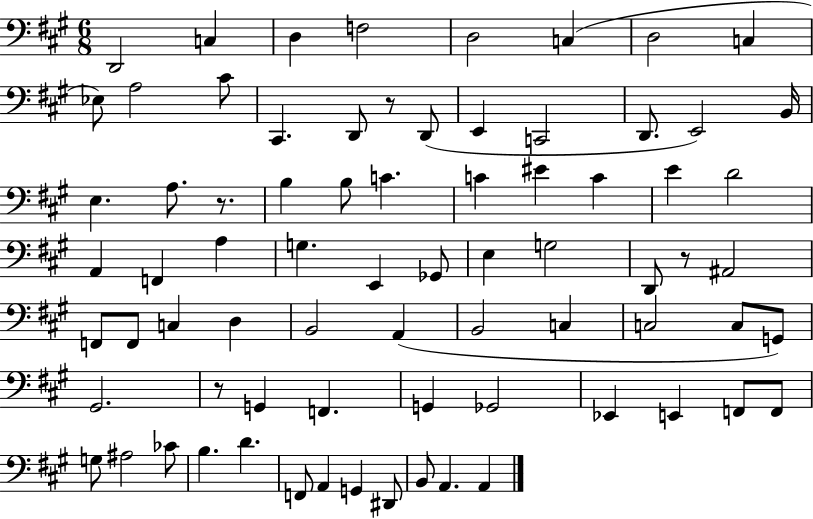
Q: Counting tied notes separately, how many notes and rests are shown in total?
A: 75